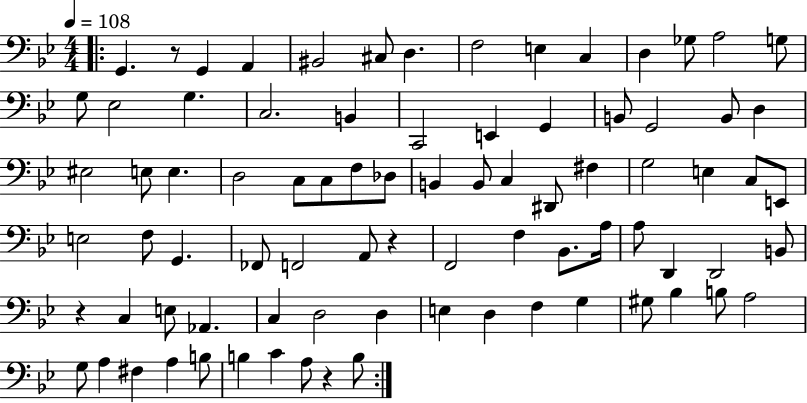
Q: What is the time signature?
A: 4/4